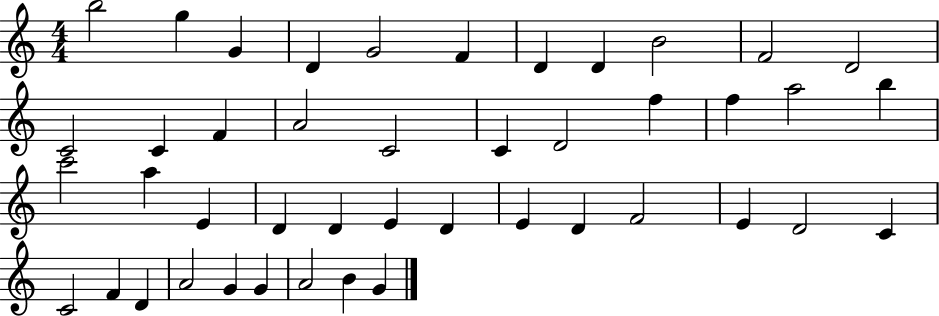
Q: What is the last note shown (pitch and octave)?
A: G4